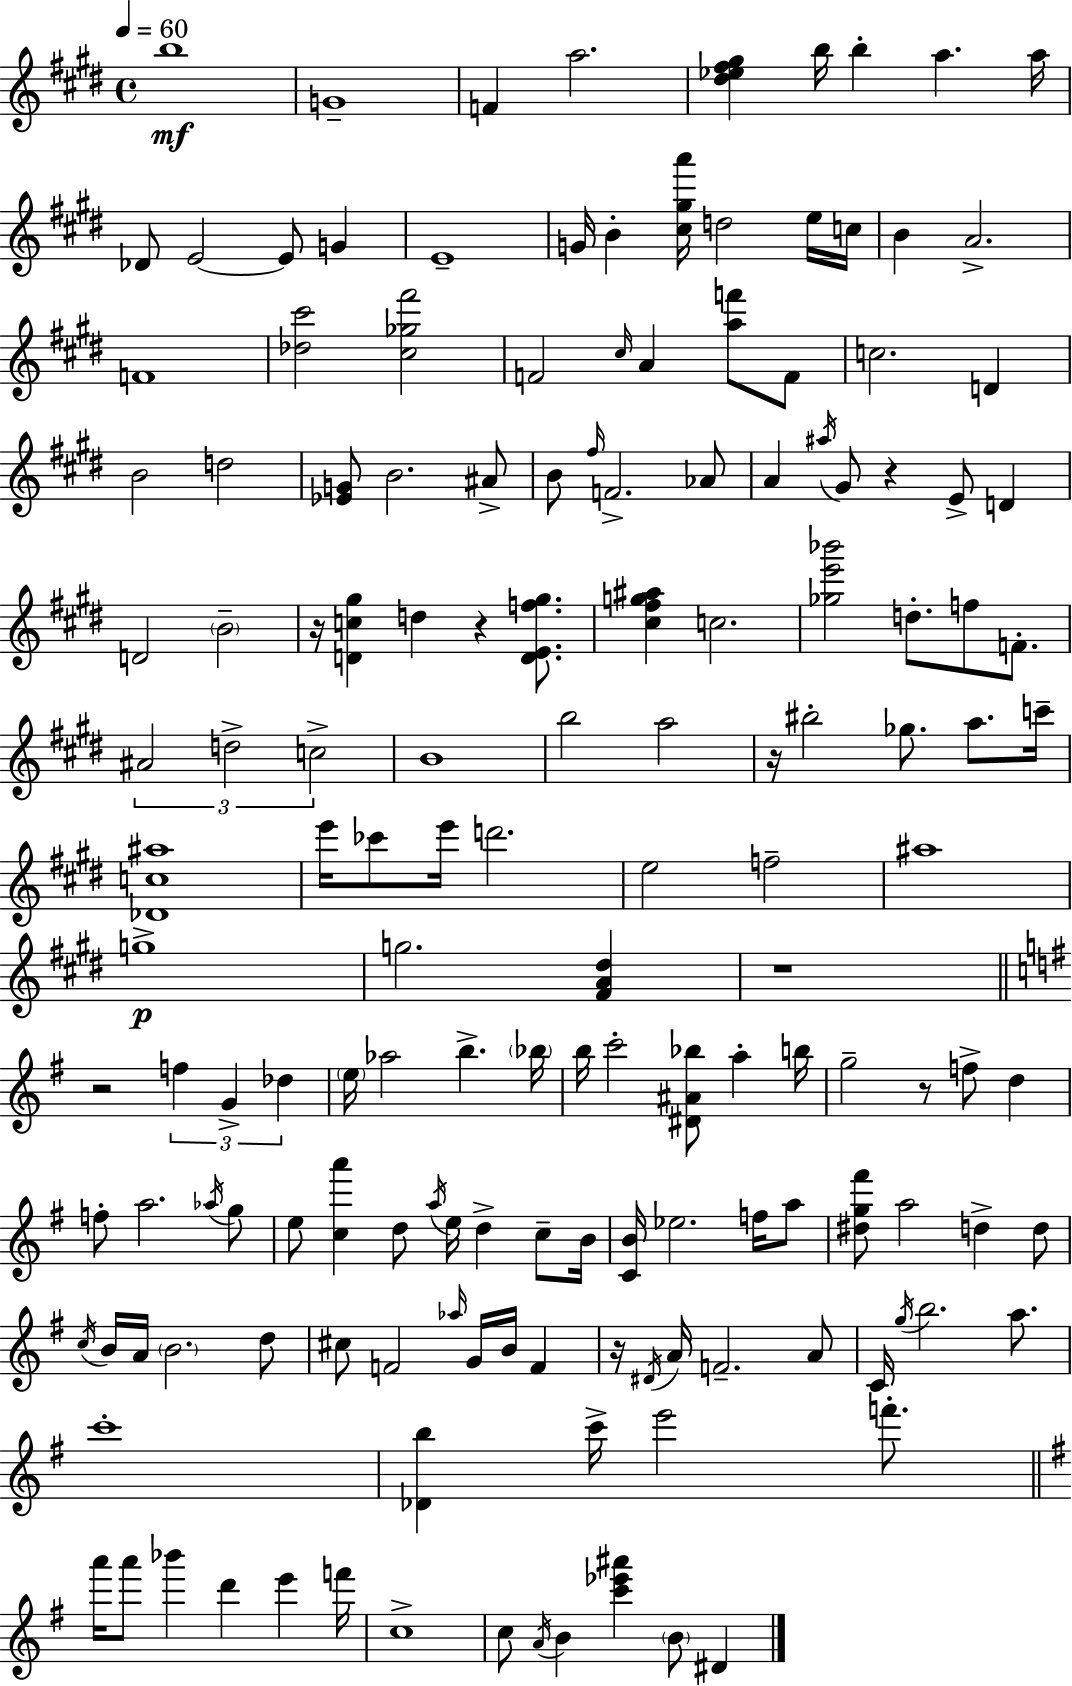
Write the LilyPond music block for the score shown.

{
  \clef treble
  \time 4/4
  \defaultTimeSignature
  \key e \major
  \tempo 4 = 60
  b''1\mf | g'1-- | f'4 a''2. | <dis'' ees'' fis'' gis''>4 b''16 b''4-. a''4. a''16 | \break des'8 e'2~ e'8 g'4 | e'1-- | g'16 b'4-. <cis'' gis'' a'''>16 d''2 e''16 c''16 | b'4 a'2.-> | \break f'1 | <des'' cis'''>2 <cis'' ges'' fis'''>2 | f'2 \grace { cis''16 } a'4 <a'' f'''>8 f'8 | c''2. d'4 | \break b'2 d''2 | <ees' g'>8 b'2. ais'8-> | b'8 \grace { fis''16 } f'2.-> aes'8 | a'4 \acciaccatura { ais''16 } gis'8 r4 e'8-> d'4 | \break d'2 \parenthesize b'2-- | r16 <d' c'' gis''>4 d''4 r4 <d' e' f'' gis''>8. | <cis'' fis'' g'' ais''>4 c''2. | <ges'' e''' bes'''>2 d''8.-. f''8 f'8.-. | \break \tuplet 3/2 { ais'2 d''2-> c''2-> } | b'1 | b''2 a''2 | r16 bis''2-. ges''8. a''8. c'''16-- | \break <des' c'' ais''>1 | e'''16 ces'''8 e'''16 d'''2. | e''2 f''2-- | ais''1 | \break g''1->\p | g''2. <fis' a' dis''>4 | r1 | \bar "||" \break \key e \minor r2 \tuplet 3/2 { f''4 g'4-> des''4 } | \parenthesize e''16 aes''2 b''4.-> \parenthesize bes''16 | b''16 c'''2-. <dis' ais' bes''>8 a''4-. b''16 | g''2-- r8 f''8-> d''4 | \break f''8-. a''2. \acciaccatura { aes''16 } g''8 | e''8 <c'' a'''>4 d''8 \acciaccatura { a''16 } e''16 d''4-> c''8-- b'16 | <c' b'>16 ees''2. f''16 a''8 | <dis'' g'' fis'''>8 a''2 d''4-> d''8 | \break \acciaccatura { c''16 } b'16 a'16 \parenthesize b'2. d''8 | cis''8 f'2 \grace { aes''16 } g'16 b'16 f'4 | r16 \acciaccatura { dis'16 } a'16 f'2.-- a'8 | c'16 \acciaccatura { g''16 } b''2. a''8. | \break c'''1-. | <des' b''>4 c'''16-> e'''2 f'''8.-. | \bar "||" \break \key g \major a'''16 a'''8 bes'''4 d'''4 e'''4 f'''16 | c''1-> | c''8 \acciaccatura { a'16 } b'4 <c''' ees''' ais'''>4 \parenthesize b'8 dis'4 | \bar "|."
}